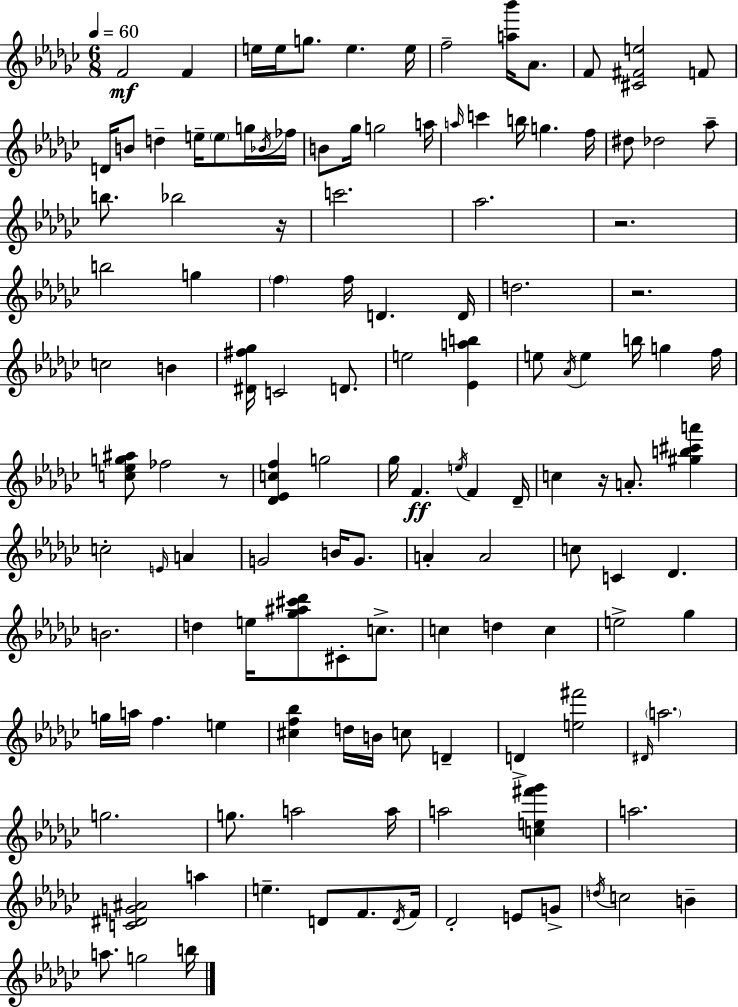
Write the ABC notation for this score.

X:1
T:
M:6/8
L:1/8
Q:1/4=60
K:Ebm
!mf!F4 F2 | =e/2 =e/2 =g3/2 =e3 =e/2 | !tenuto!f4 [=ab']/2 _A3/2 | F [^C^F=e]4 =F |
=D/2 =B !tenuto!=d2 !tenuto!=e/2 =e =g/2 {/_B/2} _f/2 | =B g/2 =g4 =a/2 | {=a/2} =c'2 =b/2 =g3 f/2 | ^d _d4 !tenuto!a |
=b3/2 _b4 z/2 | =c'6 | a6 | z6 |
=b4 =g2 | f2 f/2 =D3 =D/2 | =d6 | z6 |
=c4 =B2 | [^D^fg]/2 =C4 =D3/2 | =e4 [_E=a=b]2 | =e {/A/2} =e2 =b/2 =g2 f/2 |
[=ce=g^a] _f4 z | [DE=cf]2 =g4 | g/2 !ff!F3 {/=e/2} F2 !tenuto!D/2 | =c2 z/2 .=A3/2 [^g=b^c'=a']2 |
.=c4 {=E/2} =A2 | =G4 =B/2 =G3/2 | .=A2 =A4 | =c =C2 D3 |
=B6 | =d2 =e/2 [g^a^c'_d'] .^C !accent!=c3/2 | =c2 =d2 =c2 | !accent!=e4 g2 |
=g/2 =a/2 f3 =e2 | [^cfb]2 =d/2 =B/2 =c !tenuto!=D2 | !accent!=D2 [=e^f']4 | {^D/2} =a6 |
=g6 | =g3/2 =a4 =a/2 | =a4 [=c=e^f'g']2 | =a6 |
[=C^D=G^A]4 =a2 | !tenuto!=e3 =D F3/2 {/=D/2} F/2 | .D4 =E !accent!=G | {/=d/2} =c4 !tenuto!=B2 |
=a3/2 =g4 =b/2 |]